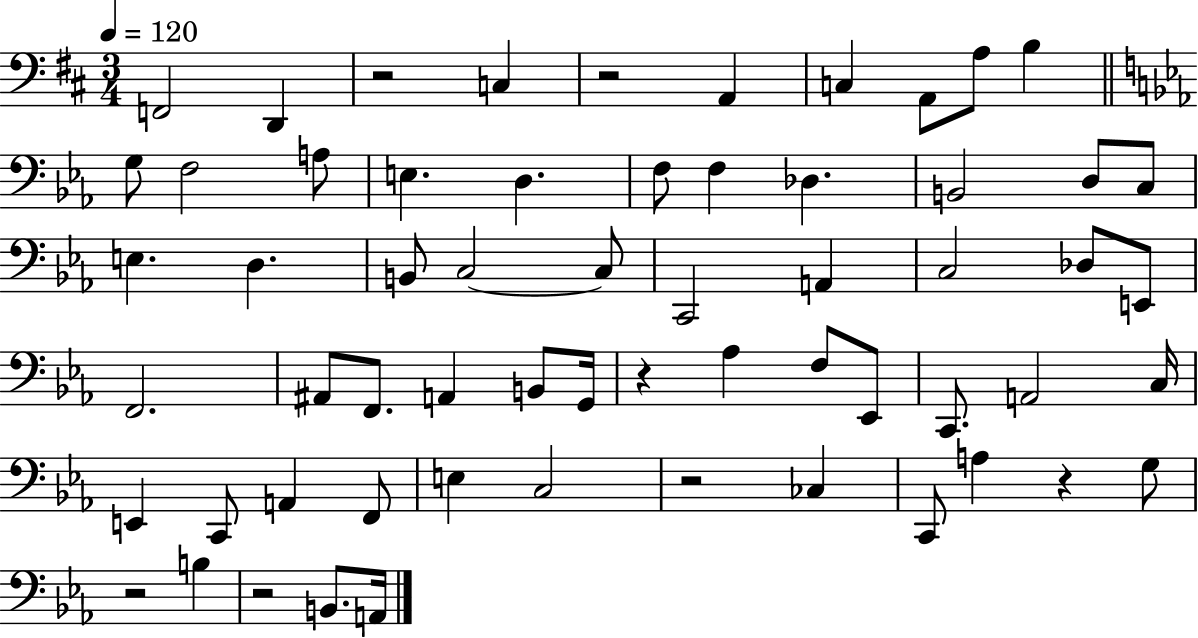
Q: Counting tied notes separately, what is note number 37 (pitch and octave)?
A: F3